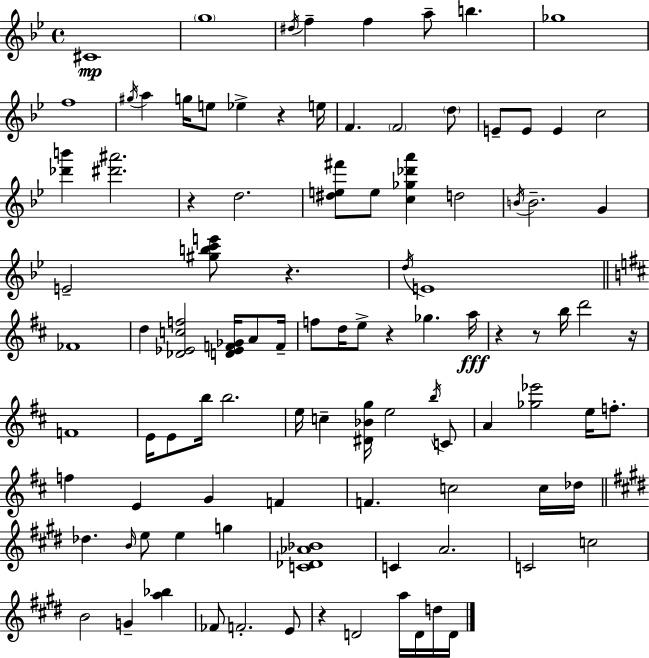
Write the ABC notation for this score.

X:1
T:
M:C
L:1/8
K:Gm
!mp!^C8 | g8 | {/^d/2} !tenuto!f2 f2 !tenuto!a =b3 | _g8 |
f8 | {/^g/2} a2 =g/2 =e !accent!_e2 z2 =e/2 | F3 F4 d | !tenuto!=E =E =E2 c4 |
[_d'=b']2 [^d'^a']6 | z2 d6 | [^d=e^f'] =e [c_g_d'a']2 =d4 | {/=B/2} !tenuto!=B6 G2 |
!tenuto!=E4 [^g=bc'=e'] z3 | {/d/2} =E8 ||
K:D
_F8 | d2 [_D_E=c=f]4 [=D_E=F_G]/2 A !tenuto!=F/2 | =f d/2 !accent!e z2 _g3 !fff!a/2 | z2 z b/2 d'4 z/2 |
=F8 | E/2 E b/2 b6 | e/2 !tenuto!=c2 [^D_Bg]/2 e4 {/=b/2} =C | A2 [_g_e']4 =e/2 .=f3/2 |
=f2 E2 G2 =F2 | =F3 =c4 =c/2 _d/2 ||
K:E
_d3 {B/2} e e2 =g2 | [=C_D_A_B]8 | =C2 A6 | =C4 =c4 |
B4 !tenuto!=G2 [a_b]2 | _F .=F6 E | z2 =D4 a/2 =D/2 =d/2 =D/2 |]